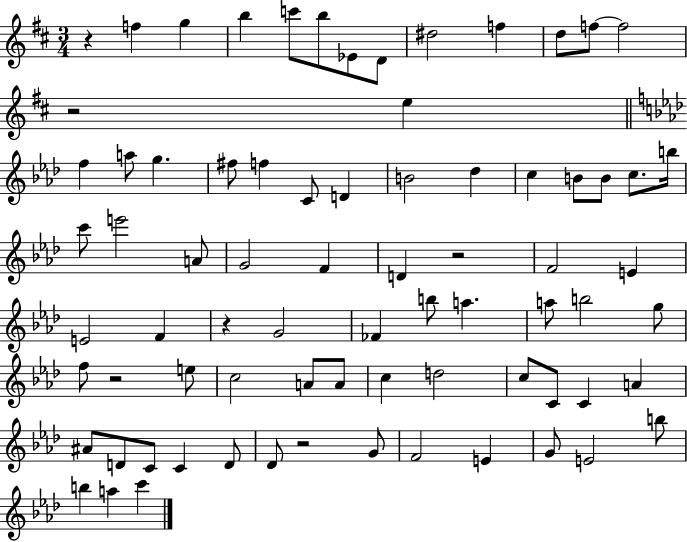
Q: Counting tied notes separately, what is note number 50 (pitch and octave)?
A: C5